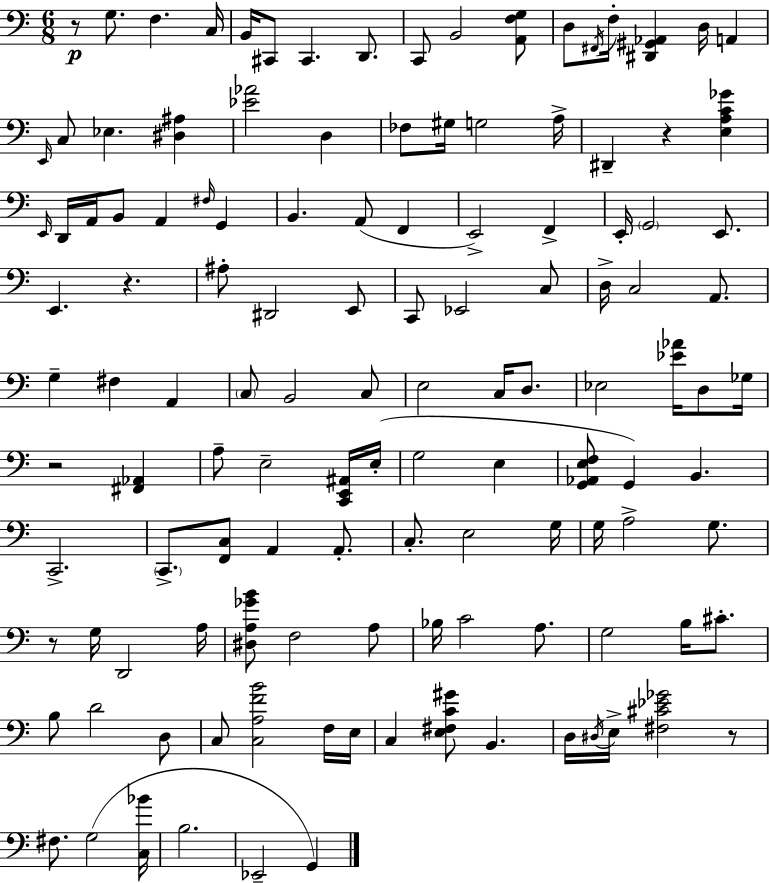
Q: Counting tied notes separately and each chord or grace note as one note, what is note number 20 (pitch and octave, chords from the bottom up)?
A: [D#3,A#3]